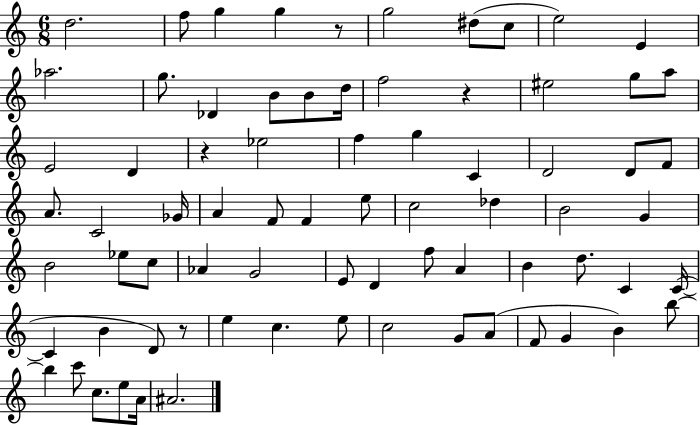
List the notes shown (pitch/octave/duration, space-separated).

D5/h. F5/e G5/q G5/q R/e G5/h D#5/e C5/e E5/h E4/q Ab5/h. G5/e. Db4/q B4/e B4/e D5/s F5/h R/q E#5/h G5/e A5/e E4/h D4/q R/q Eb5/h F5/q G5/q C4/q D4/h D4/e F4/e A4/e. C4/h Gb4/s A4/q F4/e F4/q E5/e C5/h Db5/q B4/h G4/q B4/h Eb5/e C5/e Ab4/q G4/h E4/e D4/q F5/e A4/q B4/q D5/e. C4/q C4/s C4/q B4/q D4/e R/e E5/q C5/q. E5/e C5/h G4/e A4/e F4/e G4/q B4/q B5/e B5/q C6/e C5/e. E5/e A4/s A#4/h.